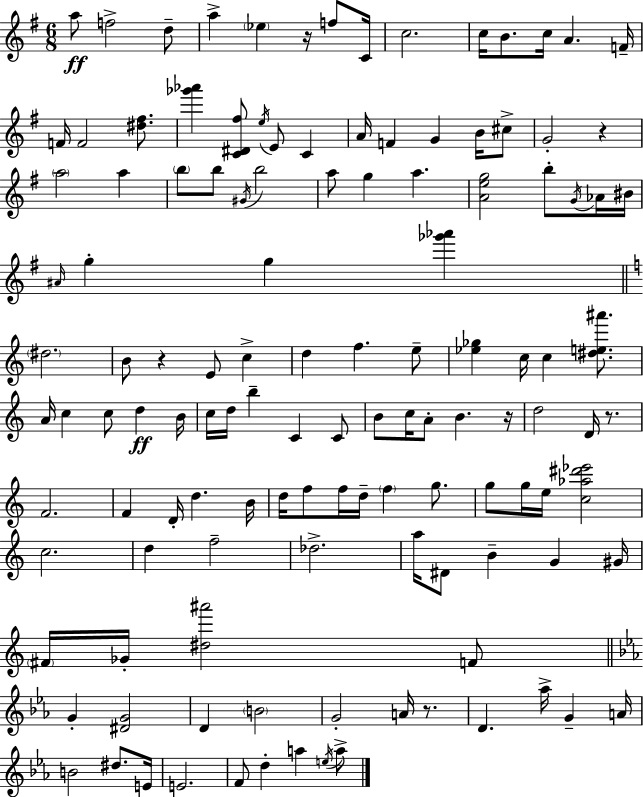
A5/e F5/h D5/e A5/q Eb5/q R/s F5/e C4/s C5/h. C5/s B4/e. C5/s A4/q. F4/s F4/s F4/h [D#5,F#5]/e. [Gb6,Ab6]/q [C4,D#4,F#5]/e {E5/s} E4/e C4/q A4/s F4/q G4/q B4/s C#5/e G4/h R/q A5/h A5/q B5/e B5/e {G#4/s} B5/h A5/e G5/q A5/q. [A4,E5,G5]/h B5/e {G4/s} Ab4/s B#4/s {A#4/s} G5/q G5/q [Gb6,Ab6]/q D#5/h. B4/e R/q E4/e C5/q D5/q F5/q. E5/e [Eb5,Gb5]/q C5/s C5/q [D#5,E5,A#6]/e. A4/s C5/q C5/e D5/q B4/s C5/s D5/s B5/q C4/q C4/e B4/e C5/s A4/e B4/q. R/s D5/h D4/s R/e. F4/h. F4/q D4/s D5/q. B4/s D5/s F5/e F5/s D5/s F5/q G5/e. G5/e G5/s E5/s [C5,Ab5,D#6,Eb6]/h C5/h. D5/q F5/h Db5/h. A5/s D#4/e B4/q G4/q G#4/s F#4/s Gb4/s [D#5,A#6]/h F4/e G4/q [D#4,G4]/h D4/q B4/h G4/h A4/s R/e. D4/q. Ab5/s G4/q A4/s B4/h D#5/e. E4/s E4/h. F4/e D5/q A5/q {E5/s} A5/e